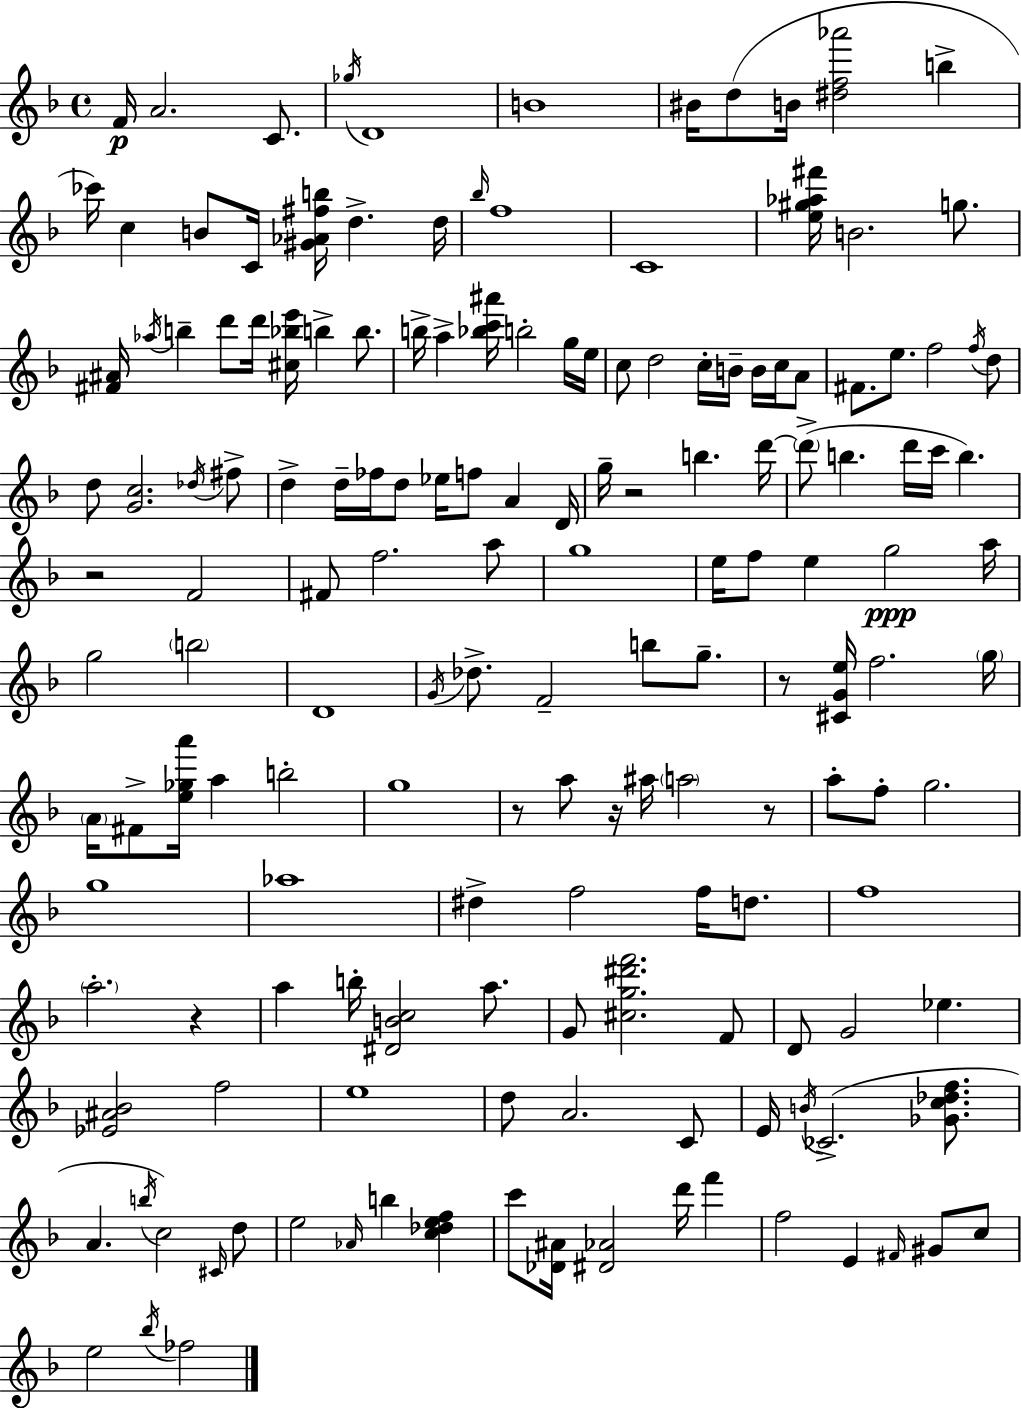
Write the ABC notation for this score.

X:1
T:
M:C
L:1/8
K:F
!p!F/2 A6 C3/2 | {/_g/2} D8 | =B8 | ^B/2 (d =B/2 [^df_a']4 !accent!=b2 |
_c'/2) =c2 =B =C/2 [^G_A^f=b]/2 !accent!d3 d/2 | {b/2} f8 | C8 | [e^g_a^f']/2 =B6 =g3/2 |
[^F^A]/2 {/_a/2} !tenuto!=b2 d' d'/2 [^c_be']/2 !accent!=b2 =b3/2 | !accent!=b/2 !accent!a2 [_bc'^a']/2 .=b4 g/2 e/2 | c d4 .c/2 !tenuto!=B/2 =B/2 c/2 A | ^F3/2 e3/2 =f4 {/=f/2} d |
d [Gc]6 {/_d/2} !accent!^f | !accent!d2 !tenuto!d/2 _f/2 d _e/2 =f A2 D/2 | !tenuto!g/2 z4 =b3 d'/2- | (!accent!d' =b3 d'/2 c'/2 =b3) |
z4 F4 | ^F =f6 a | g8 | e/2 f e2 !ppp!g4 a/2 |
g4 =b4 | D8 | {/G/2} !accent!_d3/2 !tenuto!F4 =b !tenuto!g3/2 | z [^CGe]/2 f6 g/2 |
A/2 !accent!^F [e_ga']/2 a2 .=b4 | g8 | z a z/2 ^a/2 =a4 z | .a .f g6 |
g8 | _a8 | !accent!^d2 f4 f/2 =d3/2 | f8 |
.a6 z2 | a2 .=b/2 [^D=Bc]4 a3/2 | G [^cg^d'f']6 F | D G4 _e3 |
[_E^AB]4 f4 | e8 | d A6 C | E/2 {/=B/2} (!accent!_C6 [_G=c_df]3/2 |
A3 {/=b/2} c4) {^C/2} d | e4 {_A/2} =b2 [c_def]2 | c' [_D^A]/2 [^D_A]4 =d'/2 f'2 | f4 E2 {^F/2} ^G c |
e4 {/b/2} _f4 |]